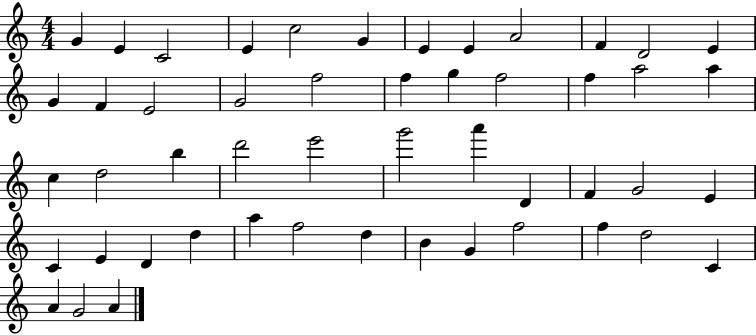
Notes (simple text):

G4/q E4/q C4/h E4/q C5/h G4/q E4/q E4/q A4/h F4/q D4/h E4/q G4/q F4/q E4/h G4/h F5/h F5/q G5/q F5/h F5/q A5/h A5/q C5/q D5/h B5/q D6/h E6/h G6/h A6/q D4/q F4/q G4/h E4/q C4/q E4/q D4/q D5/q A5/q F5/h D5/q B4/q G4/q F5/h F5/q D5/h C4/q A4/q G4/h A4/q